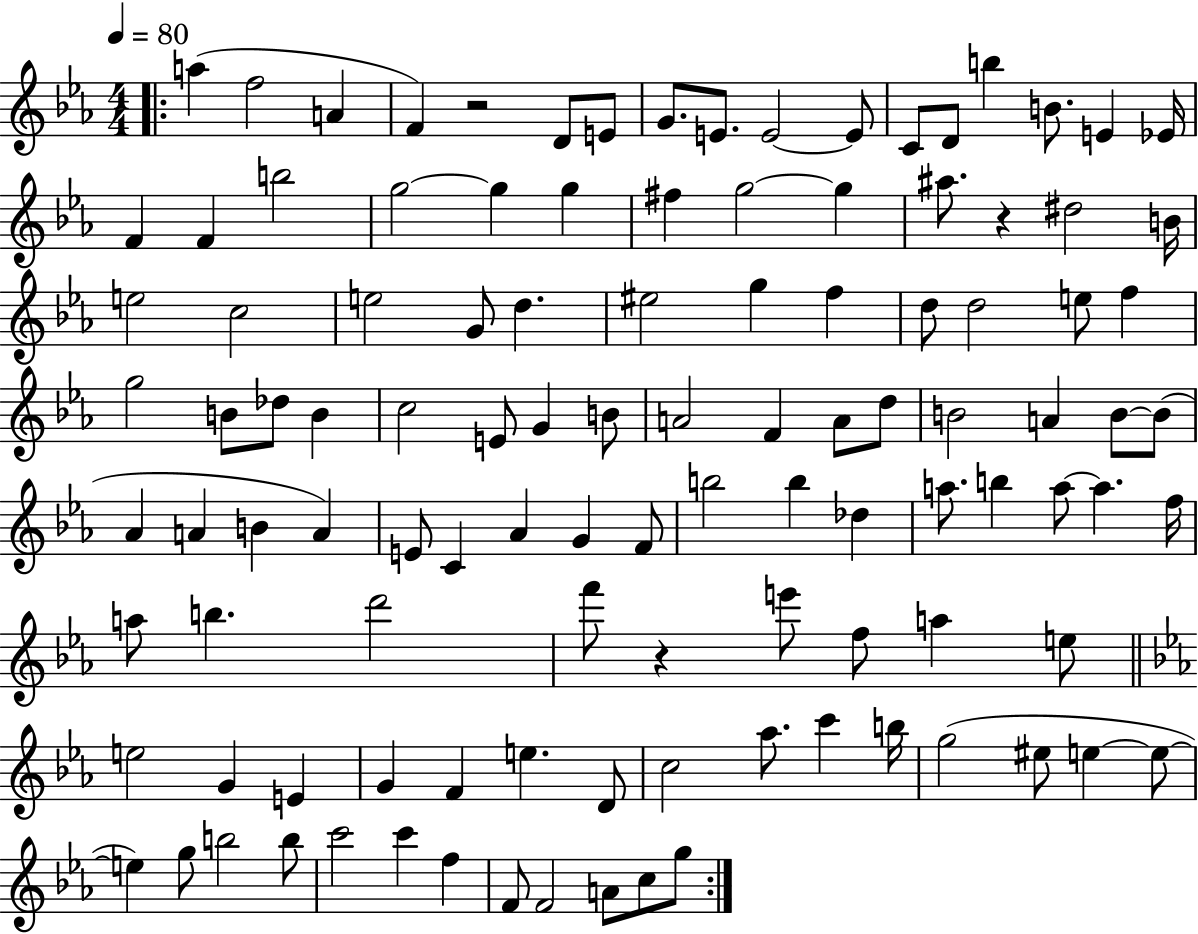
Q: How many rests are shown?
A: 3